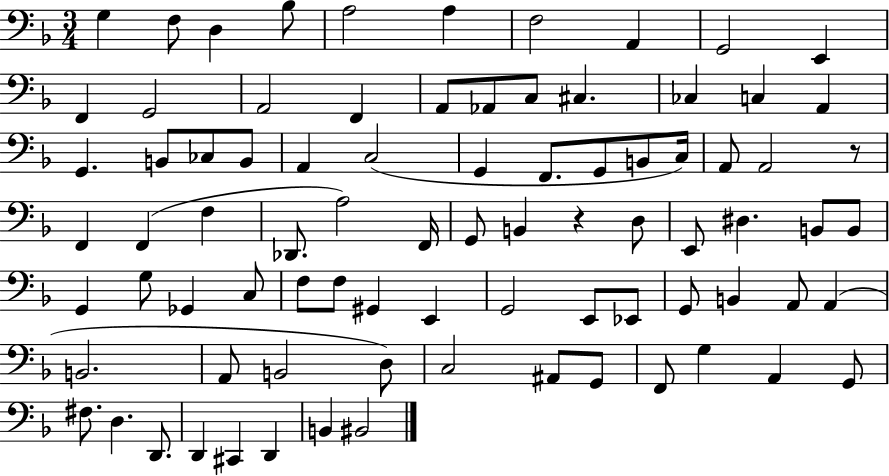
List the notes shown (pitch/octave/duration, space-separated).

G3/q F3/e D3/q Bb3/e A3/h A3/q F3/h A2/q G2/h E2/q F2/q G2/h A2/h F2/q A2/e Ab2/e C3/e C#3/q. Cb3/q C3/q A2/q G2/q. B2/e Cb3/e B2/e A2/q C3/h G2/q F2/e. G2/e B2/e C3/s A2/e A2/h R/e F2/q F2/q F3/q Db2/e. A3/h F2/s G2/e B2/q R/q D3/e E2/e D#3/q. B2/e B2/e G2/q G3/e Gb2/q C3/e F3/e F3/e G#2/q E2/q G2/h E2/e Eb2/e G2/e B2/q A2/e A2/q B2/h. A2/e B2/h D3/e C3/h A#2/e G2/e F2/e G3/q A2/q G2/e F#3/e. D3/q. D2/e. D2/q C#2/q D2/q B2/q B#2/h